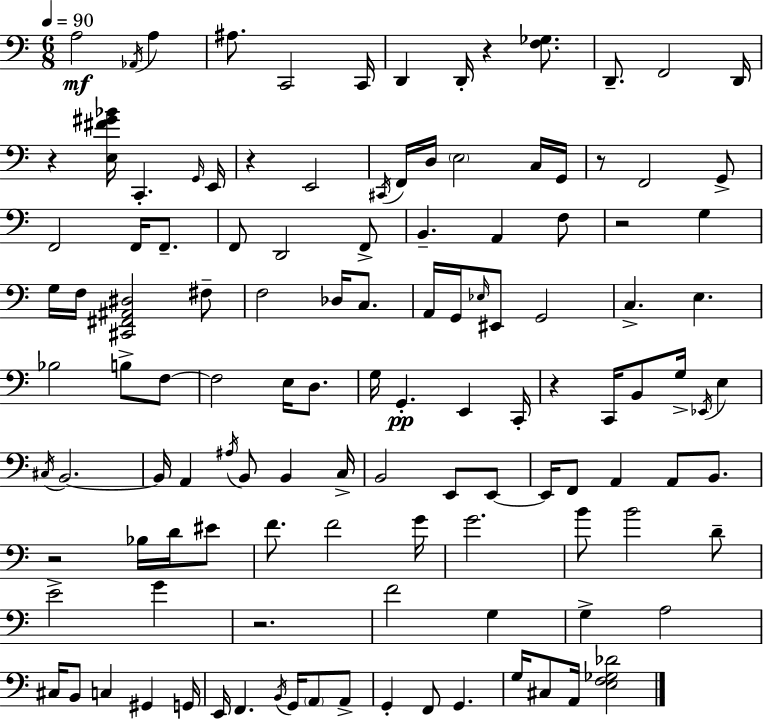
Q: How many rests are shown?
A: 8